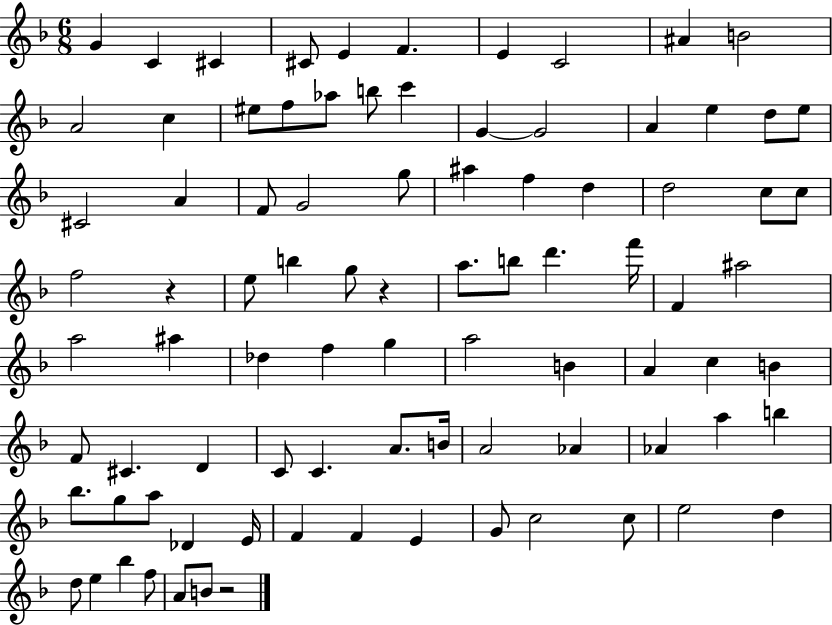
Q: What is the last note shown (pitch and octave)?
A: B4